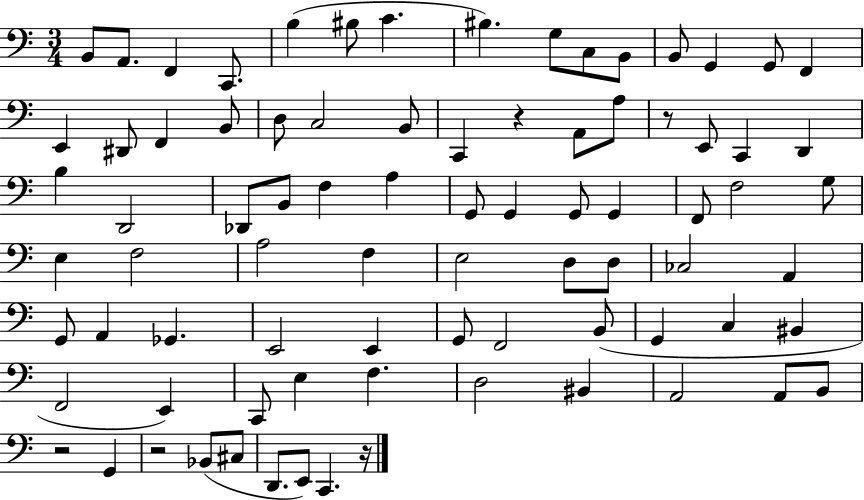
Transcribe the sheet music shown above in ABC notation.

X:1
T:
M:3/4
L:1/8
K:C clef=bass
B,, A,,3/2 F,,2 C,,3/2 | (B,2 ^B, C3 | ^B,3) G, C, =B,, | B,, G,,2 G,, F,,2 |
E,,2 ^D,, F,,2 B,, | D, C,4 B,, | C,,2 z2 A,, A, | z E,, C,,2 D,,2 |
B,2 D,,4 | _D,, B,, F,2 A,2 | G,, G,,2 G,, G,,2 | F,, F,4 G, |
E,2 F,4 | A,4 F,2 | E,4 D, D, | _C,4 A,,2 |
G,, A,,2 _G,,3 | E,,4 E,,2 | G,, F,,4 (B,, | G,,2 C,2 ^B,,2 |
F,,4 E,,2) | C,, E,2 F,3 | D,4 ^B,,2 | A,,4 A,, B,, |
z4 G,,2 | z4 (_B,, ^C, | D,,3/2 E,,) C,,3 z/2 |]